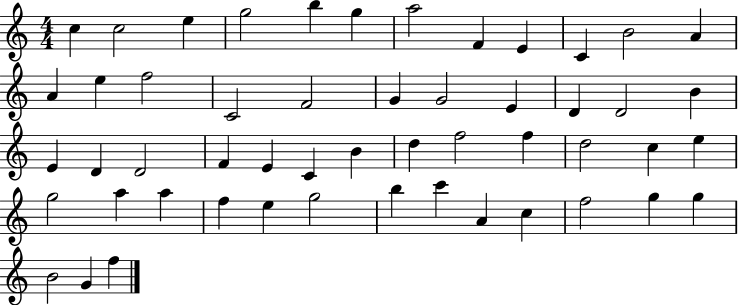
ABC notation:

X:1
T:
M:4/4
L:1/8
K:C
c2 c4 e2 | g4 b2 g2 | a4 F2 E2 | C2 B4 A2 |
A2 e2 f4 | C4 F4 | G2 G4 E2 | D2 D4 B2 |
E2 D2 D4 | F2 E2 C2 B2 | d2 f4 f2 | d4 c2 e2 |
g4 a2 a2 | f2 e2 g4 | b2 c'2 A2 c2 | f4 g2 g2 |
B4 G2 f2 |]